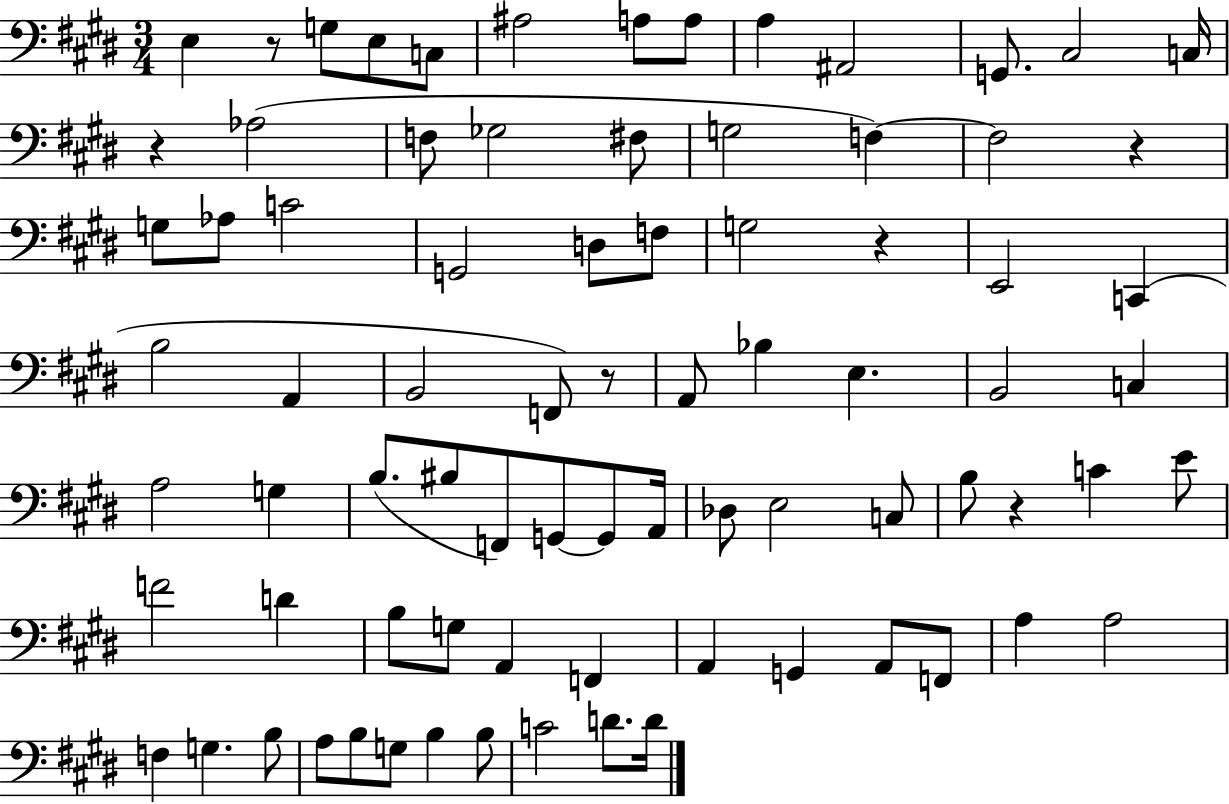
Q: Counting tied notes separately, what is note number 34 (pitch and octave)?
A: Bb3